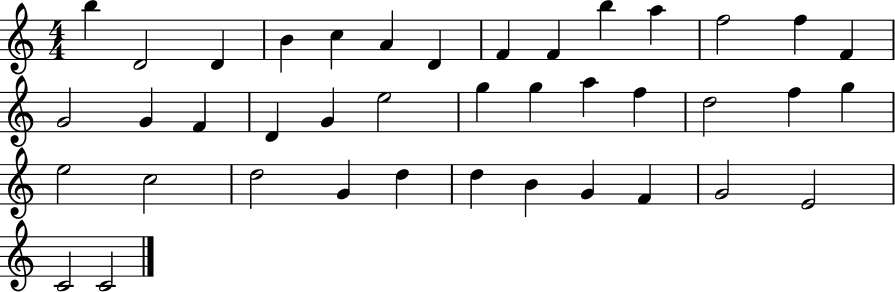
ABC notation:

X:1
T:
M:4/4
L:1/8
K:C
b2 D4 D2 | B2 c2 A2 D2 | F2 F2 b2 a2 | f4 f2 F2 |
G4 G2 F2 | D2 G2 e4 | g2 g2 a2 f2 | d4 f2 g2 |
e4 c4 | d4 G2 d2 | d2 B2 G2 F2 | G4 E4 |
C4 C4 |]